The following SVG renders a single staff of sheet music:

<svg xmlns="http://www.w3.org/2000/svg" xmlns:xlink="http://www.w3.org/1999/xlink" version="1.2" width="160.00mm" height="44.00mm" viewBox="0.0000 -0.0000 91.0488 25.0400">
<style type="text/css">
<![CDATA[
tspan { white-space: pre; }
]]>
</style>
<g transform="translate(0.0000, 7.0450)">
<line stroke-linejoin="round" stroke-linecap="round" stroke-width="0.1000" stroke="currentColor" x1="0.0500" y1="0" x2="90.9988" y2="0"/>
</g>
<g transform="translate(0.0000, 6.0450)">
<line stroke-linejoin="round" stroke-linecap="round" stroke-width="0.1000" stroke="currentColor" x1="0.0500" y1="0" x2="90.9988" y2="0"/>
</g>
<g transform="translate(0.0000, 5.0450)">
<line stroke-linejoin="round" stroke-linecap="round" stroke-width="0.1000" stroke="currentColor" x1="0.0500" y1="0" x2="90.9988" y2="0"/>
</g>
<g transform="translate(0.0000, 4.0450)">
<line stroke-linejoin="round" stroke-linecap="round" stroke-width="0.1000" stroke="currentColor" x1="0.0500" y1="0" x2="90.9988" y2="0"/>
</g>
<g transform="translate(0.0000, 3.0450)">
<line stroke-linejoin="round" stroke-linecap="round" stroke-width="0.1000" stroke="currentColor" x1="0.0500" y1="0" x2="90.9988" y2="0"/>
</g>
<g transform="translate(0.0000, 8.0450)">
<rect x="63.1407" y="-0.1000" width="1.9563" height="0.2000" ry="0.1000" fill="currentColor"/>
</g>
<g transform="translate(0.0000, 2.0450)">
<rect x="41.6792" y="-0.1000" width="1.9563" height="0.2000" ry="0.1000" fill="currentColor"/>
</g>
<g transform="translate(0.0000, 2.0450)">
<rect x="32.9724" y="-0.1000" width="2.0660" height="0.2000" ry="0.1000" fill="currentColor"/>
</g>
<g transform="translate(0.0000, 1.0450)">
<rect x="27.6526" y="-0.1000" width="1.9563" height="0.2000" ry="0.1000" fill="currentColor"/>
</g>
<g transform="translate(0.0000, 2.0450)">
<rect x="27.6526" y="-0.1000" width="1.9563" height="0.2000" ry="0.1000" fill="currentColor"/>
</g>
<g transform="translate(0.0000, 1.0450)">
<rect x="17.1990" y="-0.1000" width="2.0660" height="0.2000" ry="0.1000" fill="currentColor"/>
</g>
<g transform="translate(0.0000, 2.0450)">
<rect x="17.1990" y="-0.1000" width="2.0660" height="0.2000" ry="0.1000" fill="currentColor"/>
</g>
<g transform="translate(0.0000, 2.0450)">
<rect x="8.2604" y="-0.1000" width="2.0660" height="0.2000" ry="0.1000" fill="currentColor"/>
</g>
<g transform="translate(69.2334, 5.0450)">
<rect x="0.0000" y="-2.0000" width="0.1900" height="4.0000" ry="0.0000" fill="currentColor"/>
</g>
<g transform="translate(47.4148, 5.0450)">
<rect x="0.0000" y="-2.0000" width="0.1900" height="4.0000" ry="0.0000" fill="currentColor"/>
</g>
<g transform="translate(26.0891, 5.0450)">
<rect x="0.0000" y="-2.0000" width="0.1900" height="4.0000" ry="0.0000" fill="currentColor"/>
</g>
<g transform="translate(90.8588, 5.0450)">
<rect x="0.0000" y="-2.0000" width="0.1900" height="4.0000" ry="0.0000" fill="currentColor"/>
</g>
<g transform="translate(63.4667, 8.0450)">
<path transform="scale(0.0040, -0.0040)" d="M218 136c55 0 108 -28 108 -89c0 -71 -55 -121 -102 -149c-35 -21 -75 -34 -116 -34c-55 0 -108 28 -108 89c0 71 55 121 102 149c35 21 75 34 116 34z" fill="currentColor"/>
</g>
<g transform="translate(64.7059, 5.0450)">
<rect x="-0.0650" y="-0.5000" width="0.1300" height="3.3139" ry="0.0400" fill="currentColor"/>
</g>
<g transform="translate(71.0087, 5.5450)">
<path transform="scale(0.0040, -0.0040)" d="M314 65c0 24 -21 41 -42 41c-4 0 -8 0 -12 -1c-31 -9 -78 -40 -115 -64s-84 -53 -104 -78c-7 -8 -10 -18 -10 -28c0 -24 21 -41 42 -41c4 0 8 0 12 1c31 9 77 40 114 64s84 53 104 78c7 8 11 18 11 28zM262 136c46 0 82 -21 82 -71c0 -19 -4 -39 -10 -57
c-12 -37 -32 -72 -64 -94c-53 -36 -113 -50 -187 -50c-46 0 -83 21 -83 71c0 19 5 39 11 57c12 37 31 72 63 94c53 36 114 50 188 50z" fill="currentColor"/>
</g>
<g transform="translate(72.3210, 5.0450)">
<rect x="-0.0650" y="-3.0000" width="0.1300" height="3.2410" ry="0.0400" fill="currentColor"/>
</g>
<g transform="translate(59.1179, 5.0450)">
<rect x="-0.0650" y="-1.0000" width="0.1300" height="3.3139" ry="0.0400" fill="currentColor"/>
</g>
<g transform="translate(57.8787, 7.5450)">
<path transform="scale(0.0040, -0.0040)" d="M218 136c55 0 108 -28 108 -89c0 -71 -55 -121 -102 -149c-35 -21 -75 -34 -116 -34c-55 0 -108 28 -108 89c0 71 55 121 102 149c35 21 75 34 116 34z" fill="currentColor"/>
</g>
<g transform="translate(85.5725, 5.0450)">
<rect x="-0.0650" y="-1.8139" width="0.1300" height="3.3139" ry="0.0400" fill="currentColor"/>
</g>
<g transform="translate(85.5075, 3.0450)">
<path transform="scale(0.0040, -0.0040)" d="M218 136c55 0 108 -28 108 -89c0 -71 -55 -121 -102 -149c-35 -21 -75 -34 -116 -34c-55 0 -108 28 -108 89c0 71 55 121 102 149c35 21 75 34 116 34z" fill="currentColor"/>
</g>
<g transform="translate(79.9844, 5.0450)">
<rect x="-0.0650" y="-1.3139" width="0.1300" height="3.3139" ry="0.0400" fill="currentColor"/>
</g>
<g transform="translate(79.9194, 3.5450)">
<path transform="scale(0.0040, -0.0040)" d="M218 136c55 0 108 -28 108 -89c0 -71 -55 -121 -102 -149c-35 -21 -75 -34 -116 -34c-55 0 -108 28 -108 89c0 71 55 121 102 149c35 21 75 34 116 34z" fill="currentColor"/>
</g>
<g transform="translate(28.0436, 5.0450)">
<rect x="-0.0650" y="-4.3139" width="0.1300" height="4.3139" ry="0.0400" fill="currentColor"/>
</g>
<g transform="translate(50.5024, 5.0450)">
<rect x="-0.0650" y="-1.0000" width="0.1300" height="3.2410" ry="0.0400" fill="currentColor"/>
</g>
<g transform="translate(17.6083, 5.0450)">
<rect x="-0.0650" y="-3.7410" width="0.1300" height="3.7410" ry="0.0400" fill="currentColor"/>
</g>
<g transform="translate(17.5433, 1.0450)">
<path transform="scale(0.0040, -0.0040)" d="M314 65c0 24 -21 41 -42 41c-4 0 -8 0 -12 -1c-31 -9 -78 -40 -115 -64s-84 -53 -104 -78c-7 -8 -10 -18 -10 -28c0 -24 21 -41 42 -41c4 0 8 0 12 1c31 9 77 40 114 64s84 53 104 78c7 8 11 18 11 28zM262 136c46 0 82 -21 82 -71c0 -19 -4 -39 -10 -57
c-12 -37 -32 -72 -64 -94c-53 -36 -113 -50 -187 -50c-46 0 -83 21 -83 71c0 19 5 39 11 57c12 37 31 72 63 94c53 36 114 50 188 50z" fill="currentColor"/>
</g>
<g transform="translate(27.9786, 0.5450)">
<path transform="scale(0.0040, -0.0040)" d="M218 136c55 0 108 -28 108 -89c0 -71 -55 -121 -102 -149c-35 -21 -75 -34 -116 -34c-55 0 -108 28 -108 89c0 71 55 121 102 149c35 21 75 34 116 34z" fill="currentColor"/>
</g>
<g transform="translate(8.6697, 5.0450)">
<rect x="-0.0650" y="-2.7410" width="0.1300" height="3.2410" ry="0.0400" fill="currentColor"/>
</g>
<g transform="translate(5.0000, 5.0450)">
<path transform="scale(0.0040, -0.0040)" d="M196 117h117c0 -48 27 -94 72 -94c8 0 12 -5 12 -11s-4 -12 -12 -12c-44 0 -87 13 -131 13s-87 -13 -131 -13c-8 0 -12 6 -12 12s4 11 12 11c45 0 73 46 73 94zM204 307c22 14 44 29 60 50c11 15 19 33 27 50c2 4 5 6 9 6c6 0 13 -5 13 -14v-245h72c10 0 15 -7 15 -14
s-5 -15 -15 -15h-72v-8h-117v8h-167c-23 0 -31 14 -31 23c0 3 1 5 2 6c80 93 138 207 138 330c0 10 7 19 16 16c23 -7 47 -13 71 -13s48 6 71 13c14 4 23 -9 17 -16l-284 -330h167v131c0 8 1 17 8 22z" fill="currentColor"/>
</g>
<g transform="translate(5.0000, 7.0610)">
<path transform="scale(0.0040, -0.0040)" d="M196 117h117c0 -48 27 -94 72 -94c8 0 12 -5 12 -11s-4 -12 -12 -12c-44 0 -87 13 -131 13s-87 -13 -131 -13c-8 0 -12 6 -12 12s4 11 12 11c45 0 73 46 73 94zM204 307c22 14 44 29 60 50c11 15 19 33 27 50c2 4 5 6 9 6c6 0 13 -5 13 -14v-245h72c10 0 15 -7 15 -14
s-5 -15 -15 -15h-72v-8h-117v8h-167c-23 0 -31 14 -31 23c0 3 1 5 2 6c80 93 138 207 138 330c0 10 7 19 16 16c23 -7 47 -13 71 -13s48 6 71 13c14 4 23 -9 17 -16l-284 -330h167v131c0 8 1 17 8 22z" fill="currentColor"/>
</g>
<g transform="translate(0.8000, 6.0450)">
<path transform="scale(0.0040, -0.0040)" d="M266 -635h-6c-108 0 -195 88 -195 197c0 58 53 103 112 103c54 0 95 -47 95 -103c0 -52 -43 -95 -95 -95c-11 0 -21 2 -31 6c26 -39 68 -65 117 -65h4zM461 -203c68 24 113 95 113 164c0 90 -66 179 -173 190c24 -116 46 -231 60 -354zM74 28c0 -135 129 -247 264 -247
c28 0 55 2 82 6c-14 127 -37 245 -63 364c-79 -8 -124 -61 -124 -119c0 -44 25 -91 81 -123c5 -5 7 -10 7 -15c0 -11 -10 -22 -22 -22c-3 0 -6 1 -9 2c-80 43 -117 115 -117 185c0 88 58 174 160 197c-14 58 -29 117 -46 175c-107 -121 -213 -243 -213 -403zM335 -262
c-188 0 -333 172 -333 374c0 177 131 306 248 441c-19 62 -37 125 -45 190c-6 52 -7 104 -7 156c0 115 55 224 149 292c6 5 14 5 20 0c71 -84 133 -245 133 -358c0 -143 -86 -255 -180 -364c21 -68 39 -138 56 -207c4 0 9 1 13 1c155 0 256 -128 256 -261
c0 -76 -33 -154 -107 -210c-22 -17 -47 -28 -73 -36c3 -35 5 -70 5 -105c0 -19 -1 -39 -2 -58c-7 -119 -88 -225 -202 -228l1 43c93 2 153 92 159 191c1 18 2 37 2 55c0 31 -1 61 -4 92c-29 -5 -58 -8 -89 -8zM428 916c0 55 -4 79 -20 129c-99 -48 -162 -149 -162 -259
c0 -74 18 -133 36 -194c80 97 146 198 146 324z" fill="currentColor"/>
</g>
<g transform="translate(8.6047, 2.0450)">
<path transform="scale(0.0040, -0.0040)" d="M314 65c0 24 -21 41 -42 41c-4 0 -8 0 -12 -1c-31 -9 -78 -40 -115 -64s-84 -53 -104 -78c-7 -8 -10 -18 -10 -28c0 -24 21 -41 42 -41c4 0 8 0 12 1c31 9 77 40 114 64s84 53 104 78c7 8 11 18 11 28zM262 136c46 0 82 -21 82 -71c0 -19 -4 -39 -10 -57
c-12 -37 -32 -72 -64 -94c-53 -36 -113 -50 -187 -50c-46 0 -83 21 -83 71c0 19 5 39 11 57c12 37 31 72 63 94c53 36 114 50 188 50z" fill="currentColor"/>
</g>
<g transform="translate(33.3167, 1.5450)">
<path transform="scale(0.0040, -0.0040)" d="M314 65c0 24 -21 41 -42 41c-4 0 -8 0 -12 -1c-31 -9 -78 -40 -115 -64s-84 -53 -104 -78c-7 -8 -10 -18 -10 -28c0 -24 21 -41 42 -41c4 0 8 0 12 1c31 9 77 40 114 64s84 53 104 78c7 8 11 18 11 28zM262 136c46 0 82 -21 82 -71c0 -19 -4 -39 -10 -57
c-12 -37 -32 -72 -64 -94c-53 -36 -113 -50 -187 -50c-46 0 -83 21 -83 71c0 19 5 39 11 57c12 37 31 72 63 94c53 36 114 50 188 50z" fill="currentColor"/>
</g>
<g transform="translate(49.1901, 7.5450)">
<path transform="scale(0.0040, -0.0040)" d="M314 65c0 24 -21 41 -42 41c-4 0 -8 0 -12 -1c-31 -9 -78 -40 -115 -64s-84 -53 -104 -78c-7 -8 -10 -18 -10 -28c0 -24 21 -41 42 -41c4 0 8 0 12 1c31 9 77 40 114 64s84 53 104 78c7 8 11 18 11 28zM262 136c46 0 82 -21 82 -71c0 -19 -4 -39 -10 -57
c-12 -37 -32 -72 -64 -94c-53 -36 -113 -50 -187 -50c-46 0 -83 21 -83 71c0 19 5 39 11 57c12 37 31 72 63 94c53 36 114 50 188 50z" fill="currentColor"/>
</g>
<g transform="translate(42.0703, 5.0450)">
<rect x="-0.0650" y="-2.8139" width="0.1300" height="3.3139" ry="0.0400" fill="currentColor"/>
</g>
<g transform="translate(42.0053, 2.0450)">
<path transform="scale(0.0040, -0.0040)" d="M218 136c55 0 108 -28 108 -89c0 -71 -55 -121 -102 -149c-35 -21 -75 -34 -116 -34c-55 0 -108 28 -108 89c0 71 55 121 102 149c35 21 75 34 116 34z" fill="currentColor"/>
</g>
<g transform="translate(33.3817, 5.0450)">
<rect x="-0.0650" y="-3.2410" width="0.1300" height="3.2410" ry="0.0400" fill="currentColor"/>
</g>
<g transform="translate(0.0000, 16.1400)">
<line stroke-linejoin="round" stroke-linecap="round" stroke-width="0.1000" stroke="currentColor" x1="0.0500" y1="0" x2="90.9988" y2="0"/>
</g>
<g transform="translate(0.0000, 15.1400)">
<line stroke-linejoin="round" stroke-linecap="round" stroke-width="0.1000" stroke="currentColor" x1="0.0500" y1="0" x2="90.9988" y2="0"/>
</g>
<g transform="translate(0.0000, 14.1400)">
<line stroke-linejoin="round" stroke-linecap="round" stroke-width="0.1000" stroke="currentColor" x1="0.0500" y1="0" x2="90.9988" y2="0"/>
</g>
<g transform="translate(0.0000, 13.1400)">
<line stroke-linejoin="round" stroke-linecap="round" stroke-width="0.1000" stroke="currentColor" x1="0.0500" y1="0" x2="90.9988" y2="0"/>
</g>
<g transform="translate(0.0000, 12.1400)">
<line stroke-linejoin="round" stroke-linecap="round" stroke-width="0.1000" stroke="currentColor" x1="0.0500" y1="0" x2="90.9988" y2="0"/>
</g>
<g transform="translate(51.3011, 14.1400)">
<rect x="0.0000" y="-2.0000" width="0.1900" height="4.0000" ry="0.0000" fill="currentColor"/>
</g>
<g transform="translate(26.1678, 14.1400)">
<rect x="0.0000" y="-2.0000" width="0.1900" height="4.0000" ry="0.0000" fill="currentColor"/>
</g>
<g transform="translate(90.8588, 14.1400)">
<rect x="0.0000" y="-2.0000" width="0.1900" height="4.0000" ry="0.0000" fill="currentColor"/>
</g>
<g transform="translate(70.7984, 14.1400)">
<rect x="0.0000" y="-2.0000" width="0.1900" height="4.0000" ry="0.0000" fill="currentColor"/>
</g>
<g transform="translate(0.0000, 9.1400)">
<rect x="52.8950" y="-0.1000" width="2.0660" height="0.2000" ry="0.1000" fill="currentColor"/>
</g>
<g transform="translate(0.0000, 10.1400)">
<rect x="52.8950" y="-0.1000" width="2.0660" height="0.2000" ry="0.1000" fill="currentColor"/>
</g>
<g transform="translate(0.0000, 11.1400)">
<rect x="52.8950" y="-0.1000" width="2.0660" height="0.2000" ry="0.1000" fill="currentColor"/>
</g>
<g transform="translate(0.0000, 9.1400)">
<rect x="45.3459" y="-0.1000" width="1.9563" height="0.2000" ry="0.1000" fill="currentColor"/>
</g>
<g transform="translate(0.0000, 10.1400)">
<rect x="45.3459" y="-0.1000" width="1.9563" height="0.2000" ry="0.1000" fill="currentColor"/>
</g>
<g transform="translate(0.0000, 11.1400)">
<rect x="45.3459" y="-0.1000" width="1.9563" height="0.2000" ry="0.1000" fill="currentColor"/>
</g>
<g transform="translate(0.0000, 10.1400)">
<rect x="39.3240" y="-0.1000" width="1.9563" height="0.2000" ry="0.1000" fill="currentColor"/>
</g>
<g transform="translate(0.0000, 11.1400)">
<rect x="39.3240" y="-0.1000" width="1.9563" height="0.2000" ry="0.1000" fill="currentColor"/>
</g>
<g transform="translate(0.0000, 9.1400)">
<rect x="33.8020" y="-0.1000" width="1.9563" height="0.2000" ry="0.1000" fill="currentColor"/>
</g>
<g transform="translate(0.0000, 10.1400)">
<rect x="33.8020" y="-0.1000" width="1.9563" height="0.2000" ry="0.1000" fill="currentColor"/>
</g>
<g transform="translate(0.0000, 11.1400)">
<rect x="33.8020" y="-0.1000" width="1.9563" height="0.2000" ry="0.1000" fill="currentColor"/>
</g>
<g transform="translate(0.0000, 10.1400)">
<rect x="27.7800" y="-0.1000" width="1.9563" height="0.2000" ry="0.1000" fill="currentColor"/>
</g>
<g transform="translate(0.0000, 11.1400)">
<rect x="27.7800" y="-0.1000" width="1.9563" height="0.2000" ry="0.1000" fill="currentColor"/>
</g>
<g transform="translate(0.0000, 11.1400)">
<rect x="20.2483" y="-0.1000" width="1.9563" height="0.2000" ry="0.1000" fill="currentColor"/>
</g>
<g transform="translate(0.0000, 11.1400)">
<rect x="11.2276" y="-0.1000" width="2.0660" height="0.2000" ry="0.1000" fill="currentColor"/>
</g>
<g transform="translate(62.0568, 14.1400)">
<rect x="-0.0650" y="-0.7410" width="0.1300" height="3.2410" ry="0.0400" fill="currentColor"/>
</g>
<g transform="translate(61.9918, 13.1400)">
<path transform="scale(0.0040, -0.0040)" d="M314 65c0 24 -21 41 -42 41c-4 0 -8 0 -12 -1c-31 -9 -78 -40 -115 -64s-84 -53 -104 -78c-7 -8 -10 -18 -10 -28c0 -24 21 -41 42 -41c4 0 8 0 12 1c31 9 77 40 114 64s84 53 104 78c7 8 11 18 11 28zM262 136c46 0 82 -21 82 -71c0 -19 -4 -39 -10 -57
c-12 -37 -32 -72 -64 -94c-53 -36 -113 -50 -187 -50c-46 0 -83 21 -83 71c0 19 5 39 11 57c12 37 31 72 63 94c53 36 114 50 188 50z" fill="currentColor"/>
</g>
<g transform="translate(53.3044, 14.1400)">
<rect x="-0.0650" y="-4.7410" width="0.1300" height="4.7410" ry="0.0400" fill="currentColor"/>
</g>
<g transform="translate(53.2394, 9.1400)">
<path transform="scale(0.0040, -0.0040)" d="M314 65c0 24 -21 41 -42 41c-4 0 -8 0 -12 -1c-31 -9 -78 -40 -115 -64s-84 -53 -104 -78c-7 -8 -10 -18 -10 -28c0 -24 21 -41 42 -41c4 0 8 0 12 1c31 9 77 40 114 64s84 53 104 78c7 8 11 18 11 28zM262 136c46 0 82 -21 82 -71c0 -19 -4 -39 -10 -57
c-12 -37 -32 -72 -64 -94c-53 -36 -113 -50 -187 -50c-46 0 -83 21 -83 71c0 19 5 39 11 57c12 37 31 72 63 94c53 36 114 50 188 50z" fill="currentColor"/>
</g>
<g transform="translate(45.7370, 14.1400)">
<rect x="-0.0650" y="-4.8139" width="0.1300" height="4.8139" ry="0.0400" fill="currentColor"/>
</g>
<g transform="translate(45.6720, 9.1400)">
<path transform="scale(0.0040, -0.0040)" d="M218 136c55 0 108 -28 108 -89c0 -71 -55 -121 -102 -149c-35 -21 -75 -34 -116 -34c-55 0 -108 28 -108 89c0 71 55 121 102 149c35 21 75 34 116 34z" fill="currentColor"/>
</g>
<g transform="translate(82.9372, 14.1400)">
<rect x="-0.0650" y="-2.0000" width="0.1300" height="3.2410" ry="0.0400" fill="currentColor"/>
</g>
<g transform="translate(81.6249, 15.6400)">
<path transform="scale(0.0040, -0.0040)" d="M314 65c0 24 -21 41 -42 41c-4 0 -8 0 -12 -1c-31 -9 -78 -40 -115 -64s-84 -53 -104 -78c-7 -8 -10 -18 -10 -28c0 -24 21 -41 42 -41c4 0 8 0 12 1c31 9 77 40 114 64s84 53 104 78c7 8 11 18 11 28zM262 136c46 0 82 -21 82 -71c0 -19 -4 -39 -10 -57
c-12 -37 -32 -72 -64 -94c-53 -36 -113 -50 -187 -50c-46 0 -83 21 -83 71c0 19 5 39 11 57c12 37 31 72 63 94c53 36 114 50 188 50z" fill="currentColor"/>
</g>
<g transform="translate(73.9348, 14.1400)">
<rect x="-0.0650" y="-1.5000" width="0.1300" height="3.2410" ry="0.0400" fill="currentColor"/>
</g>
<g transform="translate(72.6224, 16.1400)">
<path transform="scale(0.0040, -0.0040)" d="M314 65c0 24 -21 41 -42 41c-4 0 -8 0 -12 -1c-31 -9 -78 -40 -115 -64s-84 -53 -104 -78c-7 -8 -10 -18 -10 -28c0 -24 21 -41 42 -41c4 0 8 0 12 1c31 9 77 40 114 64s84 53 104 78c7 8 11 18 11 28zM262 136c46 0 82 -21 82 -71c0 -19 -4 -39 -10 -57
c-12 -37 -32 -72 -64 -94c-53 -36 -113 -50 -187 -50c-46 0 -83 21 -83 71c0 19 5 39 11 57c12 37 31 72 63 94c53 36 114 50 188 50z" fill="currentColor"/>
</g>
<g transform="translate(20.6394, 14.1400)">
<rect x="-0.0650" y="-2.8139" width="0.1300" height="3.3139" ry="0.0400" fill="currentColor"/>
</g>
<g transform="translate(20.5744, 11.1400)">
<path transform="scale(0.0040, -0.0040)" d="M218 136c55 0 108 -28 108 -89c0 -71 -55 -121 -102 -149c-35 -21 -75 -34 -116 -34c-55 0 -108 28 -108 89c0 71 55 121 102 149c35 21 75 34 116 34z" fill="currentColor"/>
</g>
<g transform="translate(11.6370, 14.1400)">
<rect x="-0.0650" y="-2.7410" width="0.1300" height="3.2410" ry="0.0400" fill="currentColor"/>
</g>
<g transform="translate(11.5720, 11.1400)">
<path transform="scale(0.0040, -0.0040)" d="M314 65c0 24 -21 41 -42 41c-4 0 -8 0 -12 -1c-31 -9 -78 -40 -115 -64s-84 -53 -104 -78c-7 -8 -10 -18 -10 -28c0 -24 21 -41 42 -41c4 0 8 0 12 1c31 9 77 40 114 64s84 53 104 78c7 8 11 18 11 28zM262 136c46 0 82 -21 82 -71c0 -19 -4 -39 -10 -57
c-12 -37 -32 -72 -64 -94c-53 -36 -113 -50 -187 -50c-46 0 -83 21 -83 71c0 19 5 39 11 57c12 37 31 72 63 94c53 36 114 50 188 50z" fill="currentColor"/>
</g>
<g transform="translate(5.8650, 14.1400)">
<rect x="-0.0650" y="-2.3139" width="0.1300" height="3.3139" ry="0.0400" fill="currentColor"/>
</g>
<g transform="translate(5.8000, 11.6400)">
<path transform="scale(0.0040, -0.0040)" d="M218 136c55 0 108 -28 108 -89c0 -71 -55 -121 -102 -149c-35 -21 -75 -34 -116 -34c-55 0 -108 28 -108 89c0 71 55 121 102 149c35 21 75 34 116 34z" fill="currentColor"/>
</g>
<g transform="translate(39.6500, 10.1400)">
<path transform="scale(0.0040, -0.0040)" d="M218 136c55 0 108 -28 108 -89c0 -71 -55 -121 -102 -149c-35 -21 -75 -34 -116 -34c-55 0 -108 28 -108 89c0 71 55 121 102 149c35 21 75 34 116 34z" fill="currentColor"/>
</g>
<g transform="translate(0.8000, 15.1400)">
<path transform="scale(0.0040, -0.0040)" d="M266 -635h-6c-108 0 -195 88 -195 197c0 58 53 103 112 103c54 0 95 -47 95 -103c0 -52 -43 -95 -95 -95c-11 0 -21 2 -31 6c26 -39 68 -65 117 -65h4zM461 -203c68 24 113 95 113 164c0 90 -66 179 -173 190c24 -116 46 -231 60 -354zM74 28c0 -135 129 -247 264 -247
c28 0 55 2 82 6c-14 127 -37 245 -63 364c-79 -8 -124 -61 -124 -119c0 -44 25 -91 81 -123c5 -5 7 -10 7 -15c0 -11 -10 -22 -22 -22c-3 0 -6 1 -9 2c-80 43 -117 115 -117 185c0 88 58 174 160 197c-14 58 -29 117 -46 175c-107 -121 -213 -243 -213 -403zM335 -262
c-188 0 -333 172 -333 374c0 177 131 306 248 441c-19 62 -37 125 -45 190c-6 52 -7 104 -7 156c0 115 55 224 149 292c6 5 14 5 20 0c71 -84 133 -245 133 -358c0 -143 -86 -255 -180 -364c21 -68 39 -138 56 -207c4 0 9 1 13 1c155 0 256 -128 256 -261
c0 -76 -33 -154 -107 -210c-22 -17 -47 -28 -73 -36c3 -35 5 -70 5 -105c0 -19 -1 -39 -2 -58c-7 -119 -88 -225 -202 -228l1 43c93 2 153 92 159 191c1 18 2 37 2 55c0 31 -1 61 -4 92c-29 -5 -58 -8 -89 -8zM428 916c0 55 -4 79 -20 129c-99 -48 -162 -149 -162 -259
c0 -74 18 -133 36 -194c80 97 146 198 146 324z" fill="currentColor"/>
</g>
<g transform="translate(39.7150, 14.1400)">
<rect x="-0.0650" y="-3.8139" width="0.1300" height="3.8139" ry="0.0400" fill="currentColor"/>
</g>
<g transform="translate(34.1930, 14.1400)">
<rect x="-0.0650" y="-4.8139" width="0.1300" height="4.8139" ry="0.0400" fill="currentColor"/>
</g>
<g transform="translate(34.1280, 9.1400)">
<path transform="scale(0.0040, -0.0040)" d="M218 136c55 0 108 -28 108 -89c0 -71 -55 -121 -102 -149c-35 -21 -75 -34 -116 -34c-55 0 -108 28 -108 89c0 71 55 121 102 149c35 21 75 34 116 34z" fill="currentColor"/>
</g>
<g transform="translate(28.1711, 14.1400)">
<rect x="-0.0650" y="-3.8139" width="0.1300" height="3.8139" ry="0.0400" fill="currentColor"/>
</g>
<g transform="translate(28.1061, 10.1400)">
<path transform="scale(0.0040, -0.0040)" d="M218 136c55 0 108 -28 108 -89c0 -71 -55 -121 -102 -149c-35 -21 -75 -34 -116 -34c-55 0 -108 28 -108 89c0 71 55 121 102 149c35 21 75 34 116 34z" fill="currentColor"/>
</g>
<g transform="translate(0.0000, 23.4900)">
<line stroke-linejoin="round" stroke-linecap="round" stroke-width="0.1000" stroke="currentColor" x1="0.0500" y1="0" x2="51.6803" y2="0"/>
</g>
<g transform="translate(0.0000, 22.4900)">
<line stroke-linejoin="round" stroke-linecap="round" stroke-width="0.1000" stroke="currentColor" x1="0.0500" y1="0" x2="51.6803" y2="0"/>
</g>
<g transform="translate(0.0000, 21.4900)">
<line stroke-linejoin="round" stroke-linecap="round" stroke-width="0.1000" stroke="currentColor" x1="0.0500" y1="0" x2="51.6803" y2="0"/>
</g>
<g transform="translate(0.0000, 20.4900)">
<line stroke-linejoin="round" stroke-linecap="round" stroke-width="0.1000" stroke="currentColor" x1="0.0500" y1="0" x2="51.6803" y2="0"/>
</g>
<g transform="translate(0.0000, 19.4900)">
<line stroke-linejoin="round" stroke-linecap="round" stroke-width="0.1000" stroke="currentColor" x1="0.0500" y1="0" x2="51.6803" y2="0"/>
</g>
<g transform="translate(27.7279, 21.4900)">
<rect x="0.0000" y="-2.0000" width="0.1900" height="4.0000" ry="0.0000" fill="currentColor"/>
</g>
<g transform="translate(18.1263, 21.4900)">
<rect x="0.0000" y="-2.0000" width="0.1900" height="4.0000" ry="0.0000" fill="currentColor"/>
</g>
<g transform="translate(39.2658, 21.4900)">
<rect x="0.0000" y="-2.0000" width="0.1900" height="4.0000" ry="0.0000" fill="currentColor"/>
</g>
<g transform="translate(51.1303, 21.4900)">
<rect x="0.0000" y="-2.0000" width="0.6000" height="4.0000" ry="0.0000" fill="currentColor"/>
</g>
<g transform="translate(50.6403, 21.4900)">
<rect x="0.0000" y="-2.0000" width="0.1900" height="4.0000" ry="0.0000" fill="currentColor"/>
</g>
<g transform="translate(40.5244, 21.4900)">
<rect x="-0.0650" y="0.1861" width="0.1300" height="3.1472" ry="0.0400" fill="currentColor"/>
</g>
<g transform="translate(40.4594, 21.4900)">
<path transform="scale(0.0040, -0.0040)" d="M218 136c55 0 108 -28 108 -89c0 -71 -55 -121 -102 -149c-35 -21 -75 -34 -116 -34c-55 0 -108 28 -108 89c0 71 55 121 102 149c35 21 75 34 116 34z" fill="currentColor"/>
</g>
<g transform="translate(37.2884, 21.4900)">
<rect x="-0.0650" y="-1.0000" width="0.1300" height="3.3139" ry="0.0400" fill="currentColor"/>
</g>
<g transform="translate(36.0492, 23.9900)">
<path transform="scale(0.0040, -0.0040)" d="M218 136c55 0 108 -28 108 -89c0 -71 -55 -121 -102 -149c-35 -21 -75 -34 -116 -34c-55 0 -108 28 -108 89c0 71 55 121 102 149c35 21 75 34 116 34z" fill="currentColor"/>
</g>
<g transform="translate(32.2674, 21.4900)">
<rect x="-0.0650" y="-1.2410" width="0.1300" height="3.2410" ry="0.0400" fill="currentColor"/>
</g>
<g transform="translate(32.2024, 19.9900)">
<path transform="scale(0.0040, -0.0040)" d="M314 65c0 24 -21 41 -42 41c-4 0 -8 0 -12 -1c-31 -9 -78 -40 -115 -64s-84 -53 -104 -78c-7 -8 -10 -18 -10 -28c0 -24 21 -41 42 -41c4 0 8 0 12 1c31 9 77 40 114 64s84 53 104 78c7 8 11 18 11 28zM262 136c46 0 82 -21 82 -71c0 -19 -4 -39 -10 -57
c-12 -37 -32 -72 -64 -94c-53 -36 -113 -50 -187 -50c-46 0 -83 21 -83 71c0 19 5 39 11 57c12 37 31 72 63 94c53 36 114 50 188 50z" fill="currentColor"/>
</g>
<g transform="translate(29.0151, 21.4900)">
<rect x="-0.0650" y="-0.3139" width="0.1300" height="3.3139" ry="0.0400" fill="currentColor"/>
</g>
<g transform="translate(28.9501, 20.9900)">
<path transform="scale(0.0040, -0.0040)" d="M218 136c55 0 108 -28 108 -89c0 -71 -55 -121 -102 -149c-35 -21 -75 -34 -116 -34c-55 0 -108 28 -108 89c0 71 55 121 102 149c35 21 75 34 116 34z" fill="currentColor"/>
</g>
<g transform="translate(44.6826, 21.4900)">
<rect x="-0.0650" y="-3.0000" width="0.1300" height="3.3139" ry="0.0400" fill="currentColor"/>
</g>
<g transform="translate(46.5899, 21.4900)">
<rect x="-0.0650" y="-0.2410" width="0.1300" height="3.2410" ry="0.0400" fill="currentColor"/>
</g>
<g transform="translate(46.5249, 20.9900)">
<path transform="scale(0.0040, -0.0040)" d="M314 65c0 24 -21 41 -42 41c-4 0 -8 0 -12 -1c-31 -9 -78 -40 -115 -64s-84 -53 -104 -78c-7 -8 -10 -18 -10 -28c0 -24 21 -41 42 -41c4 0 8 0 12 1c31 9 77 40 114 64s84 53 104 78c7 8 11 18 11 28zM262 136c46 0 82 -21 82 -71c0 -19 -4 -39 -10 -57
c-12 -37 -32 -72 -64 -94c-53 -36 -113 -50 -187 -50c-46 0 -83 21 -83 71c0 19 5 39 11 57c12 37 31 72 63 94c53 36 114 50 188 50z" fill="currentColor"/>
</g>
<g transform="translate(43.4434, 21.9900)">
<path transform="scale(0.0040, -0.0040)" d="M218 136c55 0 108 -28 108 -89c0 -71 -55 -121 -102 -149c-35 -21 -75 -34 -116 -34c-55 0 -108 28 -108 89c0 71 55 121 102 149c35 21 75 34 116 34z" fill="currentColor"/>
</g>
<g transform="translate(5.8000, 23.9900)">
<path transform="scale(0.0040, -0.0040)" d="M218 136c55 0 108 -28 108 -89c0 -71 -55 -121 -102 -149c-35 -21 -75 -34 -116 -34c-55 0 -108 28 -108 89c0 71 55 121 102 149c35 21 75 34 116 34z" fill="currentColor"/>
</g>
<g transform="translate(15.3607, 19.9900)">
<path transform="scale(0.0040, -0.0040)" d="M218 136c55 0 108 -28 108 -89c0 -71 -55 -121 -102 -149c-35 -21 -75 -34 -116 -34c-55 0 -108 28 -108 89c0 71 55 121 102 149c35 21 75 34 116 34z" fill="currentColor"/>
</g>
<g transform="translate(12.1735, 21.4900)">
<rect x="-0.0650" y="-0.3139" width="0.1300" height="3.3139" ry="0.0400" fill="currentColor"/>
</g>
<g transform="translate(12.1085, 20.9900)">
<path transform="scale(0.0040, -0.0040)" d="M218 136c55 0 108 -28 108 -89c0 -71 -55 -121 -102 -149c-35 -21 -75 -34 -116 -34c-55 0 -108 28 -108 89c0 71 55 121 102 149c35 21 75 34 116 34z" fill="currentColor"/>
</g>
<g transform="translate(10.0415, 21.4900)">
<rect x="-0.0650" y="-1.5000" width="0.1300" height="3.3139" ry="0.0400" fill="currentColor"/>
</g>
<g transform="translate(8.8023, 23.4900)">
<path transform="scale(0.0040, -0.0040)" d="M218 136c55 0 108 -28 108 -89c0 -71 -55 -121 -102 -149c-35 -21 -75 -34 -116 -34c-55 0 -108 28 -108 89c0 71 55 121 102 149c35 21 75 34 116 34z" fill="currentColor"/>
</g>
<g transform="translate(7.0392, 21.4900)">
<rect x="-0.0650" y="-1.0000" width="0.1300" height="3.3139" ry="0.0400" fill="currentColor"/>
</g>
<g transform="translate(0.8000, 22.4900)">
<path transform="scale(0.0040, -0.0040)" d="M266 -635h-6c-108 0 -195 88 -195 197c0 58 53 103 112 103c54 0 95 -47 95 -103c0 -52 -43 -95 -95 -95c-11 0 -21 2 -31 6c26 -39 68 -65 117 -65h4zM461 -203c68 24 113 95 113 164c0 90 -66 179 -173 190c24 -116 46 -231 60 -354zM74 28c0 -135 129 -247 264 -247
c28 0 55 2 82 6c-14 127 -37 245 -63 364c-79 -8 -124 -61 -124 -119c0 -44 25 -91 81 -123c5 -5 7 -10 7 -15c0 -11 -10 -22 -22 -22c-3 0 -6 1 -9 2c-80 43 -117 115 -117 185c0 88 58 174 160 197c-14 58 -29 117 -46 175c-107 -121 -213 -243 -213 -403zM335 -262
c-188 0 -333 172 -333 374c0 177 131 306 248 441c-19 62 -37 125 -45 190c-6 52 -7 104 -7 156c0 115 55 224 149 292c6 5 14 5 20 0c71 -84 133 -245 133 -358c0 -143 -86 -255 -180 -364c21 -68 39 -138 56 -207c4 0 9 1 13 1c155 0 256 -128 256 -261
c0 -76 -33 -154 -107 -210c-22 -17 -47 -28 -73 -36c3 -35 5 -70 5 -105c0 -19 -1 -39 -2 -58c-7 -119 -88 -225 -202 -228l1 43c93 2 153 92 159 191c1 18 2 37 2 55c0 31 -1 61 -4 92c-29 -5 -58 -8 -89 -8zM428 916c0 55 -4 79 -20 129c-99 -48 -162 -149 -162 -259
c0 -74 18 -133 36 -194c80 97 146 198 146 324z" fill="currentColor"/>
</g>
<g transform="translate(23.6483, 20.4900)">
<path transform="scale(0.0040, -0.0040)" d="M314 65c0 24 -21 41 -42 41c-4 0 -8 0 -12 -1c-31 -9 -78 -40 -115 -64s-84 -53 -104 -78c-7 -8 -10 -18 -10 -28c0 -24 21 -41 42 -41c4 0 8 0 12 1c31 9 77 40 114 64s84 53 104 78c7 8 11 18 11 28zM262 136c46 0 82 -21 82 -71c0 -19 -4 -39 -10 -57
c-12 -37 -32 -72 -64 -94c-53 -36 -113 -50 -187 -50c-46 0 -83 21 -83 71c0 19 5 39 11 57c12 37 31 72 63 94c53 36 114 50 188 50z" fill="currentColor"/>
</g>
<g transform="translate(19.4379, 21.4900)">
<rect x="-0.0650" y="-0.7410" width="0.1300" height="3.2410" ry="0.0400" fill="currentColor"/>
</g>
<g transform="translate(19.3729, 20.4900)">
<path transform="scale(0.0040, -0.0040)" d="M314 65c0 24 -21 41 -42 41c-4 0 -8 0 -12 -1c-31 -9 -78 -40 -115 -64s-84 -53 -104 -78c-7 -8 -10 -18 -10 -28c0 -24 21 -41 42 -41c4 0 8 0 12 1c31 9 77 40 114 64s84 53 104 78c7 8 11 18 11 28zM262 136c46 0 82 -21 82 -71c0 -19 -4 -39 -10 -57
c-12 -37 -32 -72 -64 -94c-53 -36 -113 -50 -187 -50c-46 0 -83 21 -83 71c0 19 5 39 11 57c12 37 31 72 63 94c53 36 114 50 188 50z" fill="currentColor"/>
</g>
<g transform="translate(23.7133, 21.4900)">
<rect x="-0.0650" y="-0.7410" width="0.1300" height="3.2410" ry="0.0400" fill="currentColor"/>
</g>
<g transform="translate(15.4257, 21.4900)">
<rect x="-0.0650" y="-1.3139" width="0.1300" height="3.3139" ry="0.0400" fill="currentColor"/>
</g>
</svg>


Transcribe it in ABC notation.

X:1
T:
M:4/4
L:1/8
K:C
a4 c'4 | d'2 b4 a2 | D4 D2 C2 | A4 e2 f2 |
g2 a4 a2 | c'2 e'2 c'2 e'2 | e'4 d4 | E4 F4 |
D2 E2 c2 e2 | d4 d4 | c2 e4 D2 | B2 A2 c4 |]